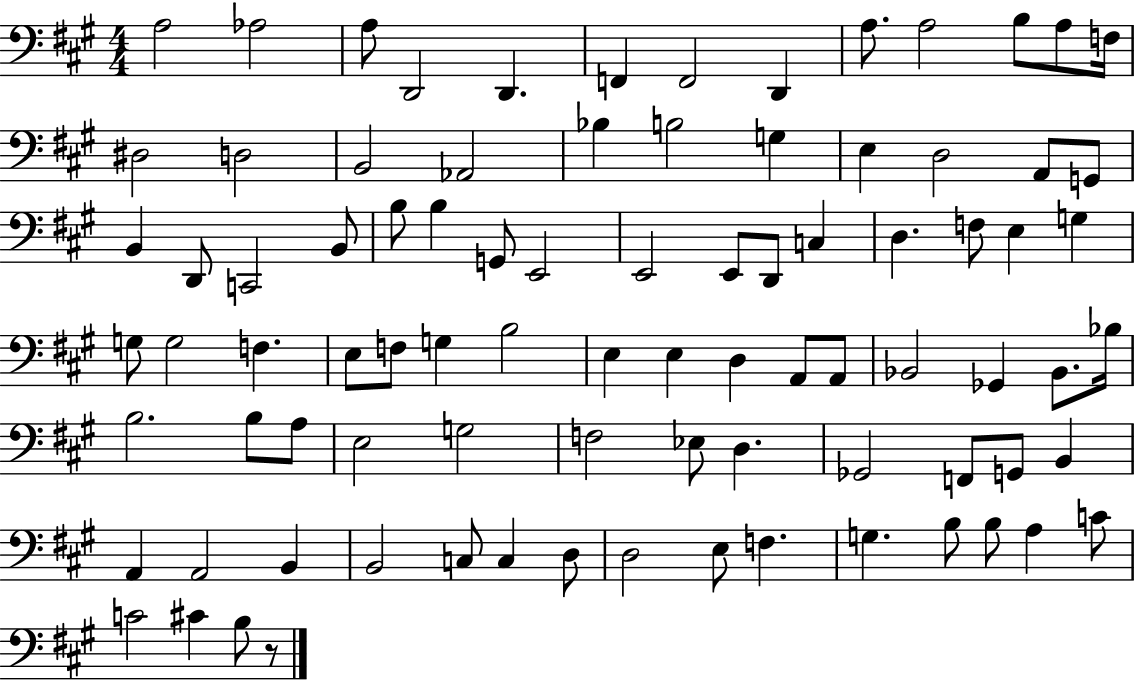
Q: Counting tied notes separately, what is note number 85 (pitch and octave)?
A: C#4